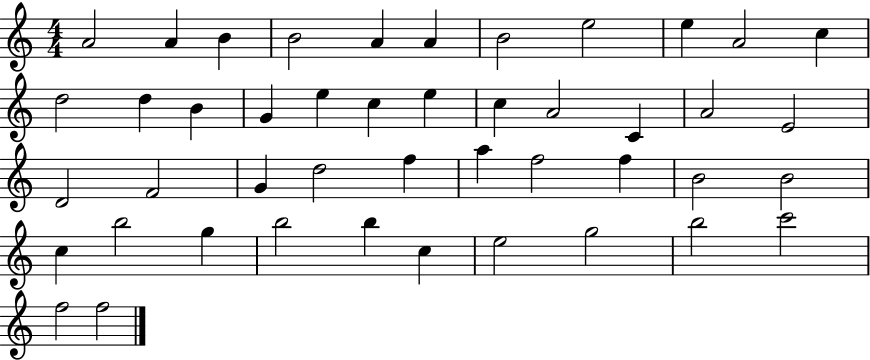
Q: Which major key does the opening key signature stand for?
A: C major